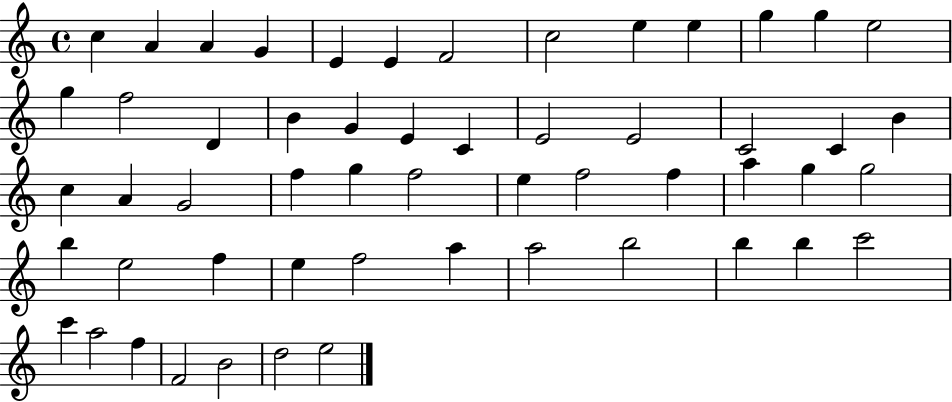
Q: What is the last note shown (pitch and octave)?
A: E5